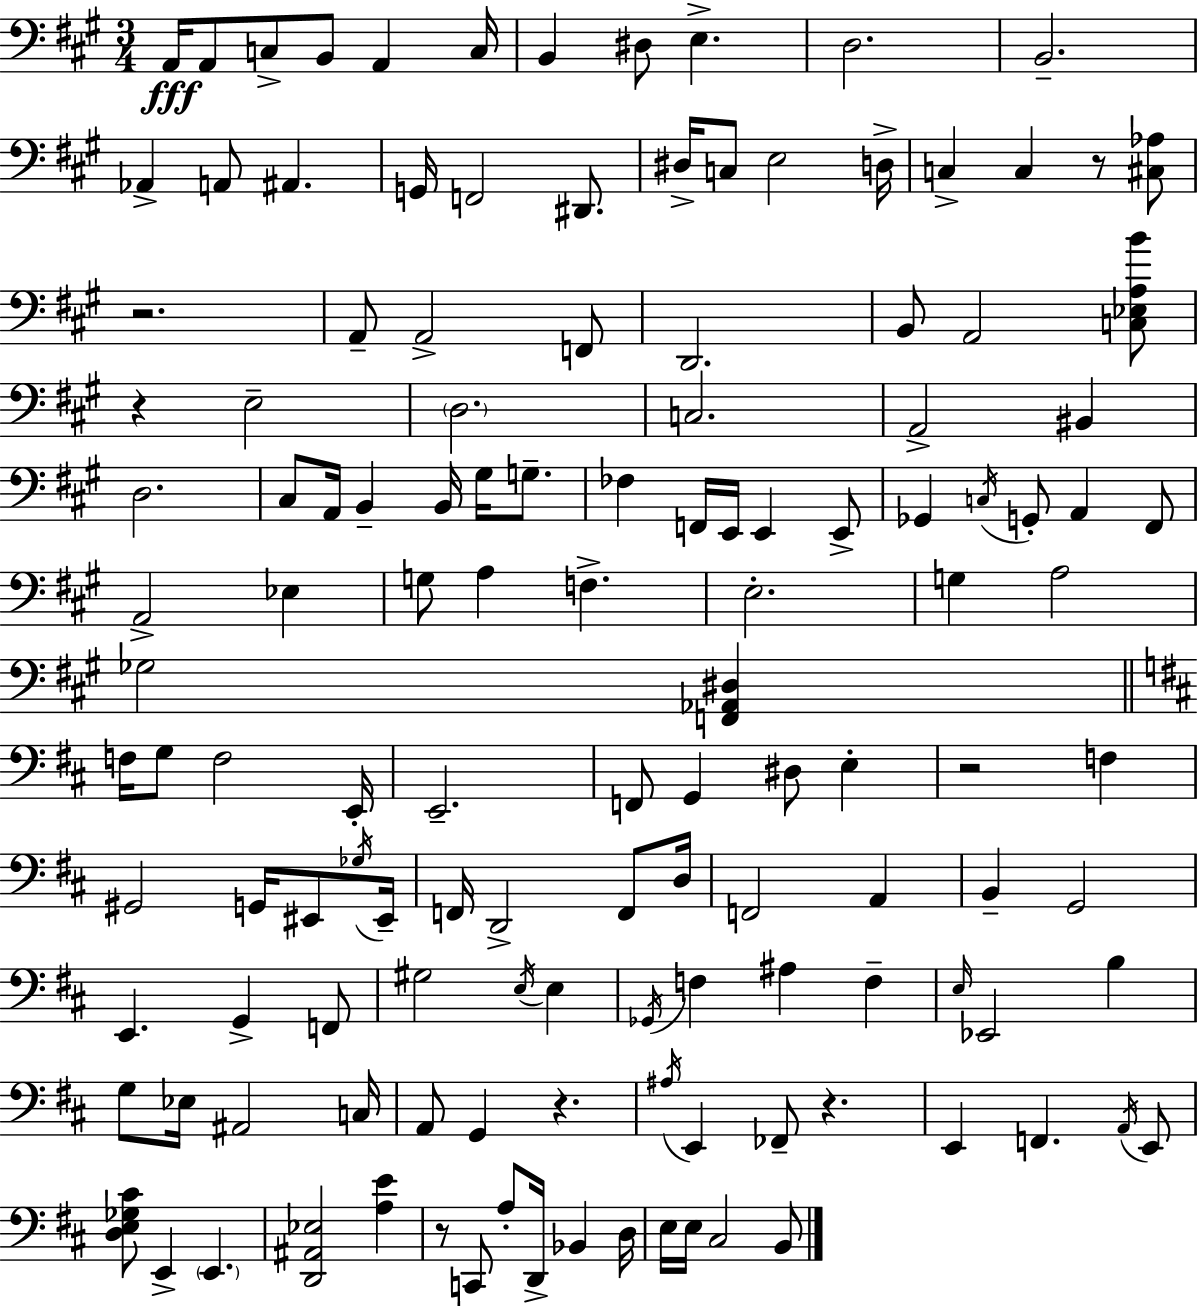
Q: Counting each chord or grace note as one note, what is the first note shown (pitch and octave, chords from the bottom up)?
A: A2